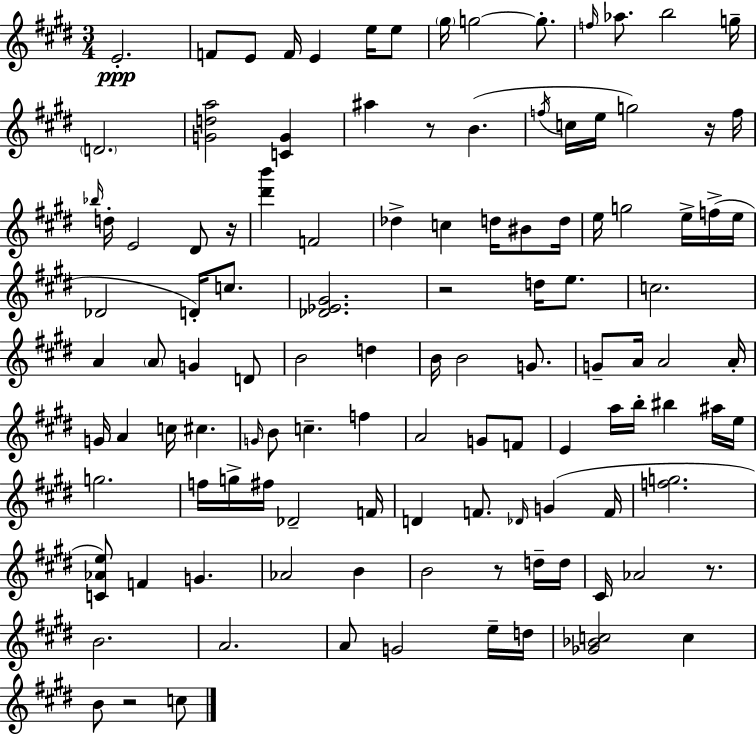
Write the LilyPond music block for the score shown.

{
  \clef treble
  \numericTimeSignature
  \time 3/4
  \key e \major
  e'2.-.\ppp | f'8 e'8 f'16 e'4 e''16 e''8 | \parenthesize gis''16 g''2~ g''8.-. | \grace { f''16 } aes''8. b''2 g''16-- | \break \parenthesize d'2. | <g' d'' a''>2 <c' g'>4 | ais''4 r8 b'4.( | \acciaccatura { f''16 } c''16 e''16 g''2) r16 f''16 | \break \grace { bes''16 } d''16-. e'2 dis'8 r16 | <dis''' b'''>4 f'2 | des''4-> c''4 d''16 bis'8 d''16 | e''16 g''2 e''16-> f''16->( e''16 | \break des'2 d'16-.) c''8. | <des' ees' gis'>2. | r2 d''16 e''8. | c''2. | \break a'4 \parenthesize a'8 g'4 d'8 | b'2 d''4 | b'16 b'2 g'8. | g'8-- a'16 a'2 a'16-. | \break g'16 a'4 c''16 cis''4. | \grace { g'16 } b'8 c''4.-- f''4 | a'2 g'8 f'8 | e'4 a''16 b''16-. bis''4 ais''16 e''16 | \break g''2. | f''16 g''16-> fis''16 des'2-- f'16 | d'4 f'8. \grace { des'16 }( g'4 f'16 | <f'' g''>2. | \break <c' aes' e''>8) f'4 g'4. | aes'2 b'4 | b'2 r8 d''16-- d''16 | cis'16 aes'2 r8. | \break b'2. | a'2. | a'8 g'2 e''16-- d''16 | <ges' bes' c''>2 c''4 | \break b'8 r2 c''8 | \bar "|."
}